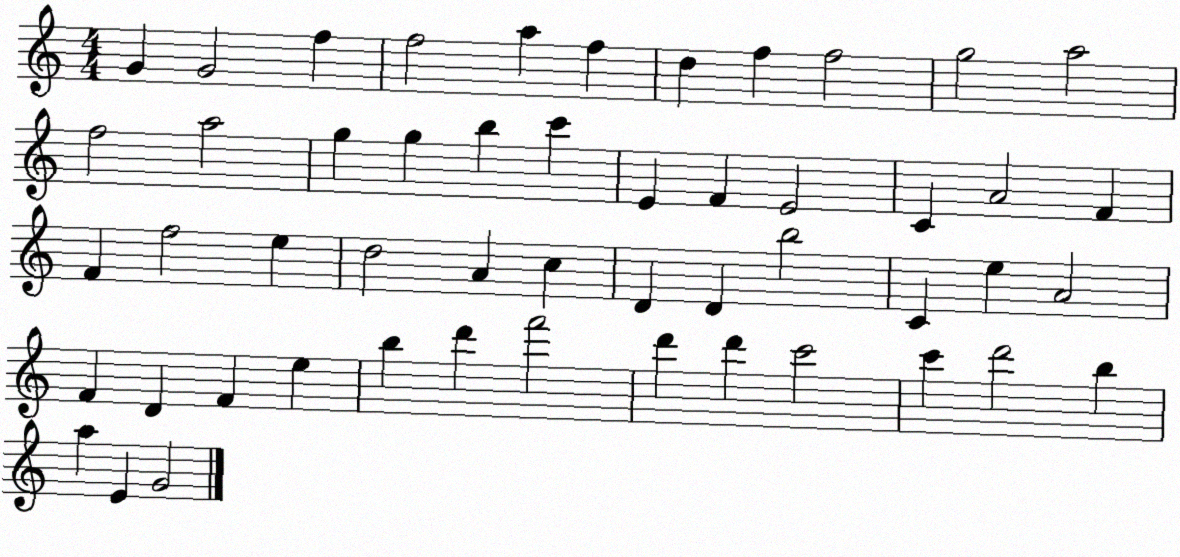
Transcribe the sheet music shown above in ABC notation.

X:1
T:
M:4/4
L:1/8
K:C
G2 G4 f2 | f4 a2 f2 | d2 f2 f4 | g4 a4 |
f4 a4 | g2 g2 b2 c'2 | E2 F2 E4 | C2 A4 F2 |
F2 f4 e2 | d4 A2 c2 | D2 D2 b4 | C2 e2 A4 |
F2 D2 F2 e2 | b2 d'2 f'4 | d'2 d'2 c'4 | c'2 d'4 b2 |
a2 E2 G4 |]